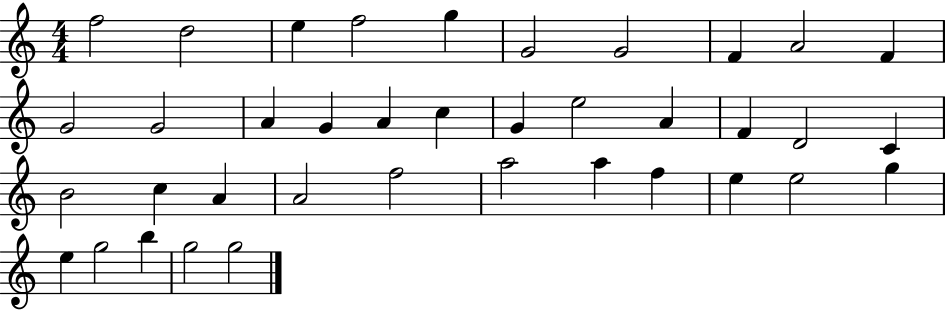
{
  \clef treble
  \numericTimeSignature
  \time 4/4
  \key c \major
  f''2 d''2 | e''4 f''2 g''4 | g'2 g'2 | f'4 a'2 f'4 | \break g'2 g'2 | a'4 g'4 a'4 c''4 | g'4 e''2 a'4 | f'4 d'2 c'4 | \break b'2 c''4 a'4 | a'2 f''2 | a''2 a''4 f''4 | e''4 e''2 g''4 | \break e''4 g''2 b''4 | g''2 g''2 | \bar "|."
}